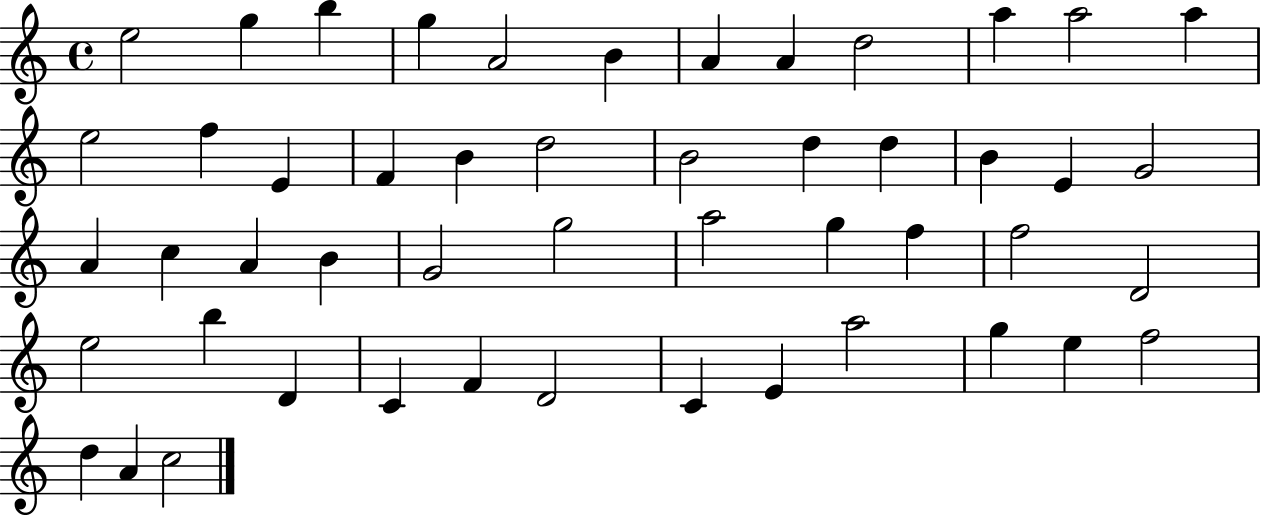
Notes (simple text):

E5/h G5/q B5/q G5/q A4/h B4/q A4/q A4/q D5/h A5/q A5/h A5/q E5/h F5/q E4/q F4/q B4/q D5/h B4/h D5/q D5/q B4/q E4/q G4/h A4/q C5/q A4/q B4/q G4/h G5/h A5/h G5/q F5/q F5/h D4/h E5/h B5/q D4/q C4/q F4/q D4/h C4/q E4/q A5/h G5/q E5/q F5/h D5/q A4/q C5/h